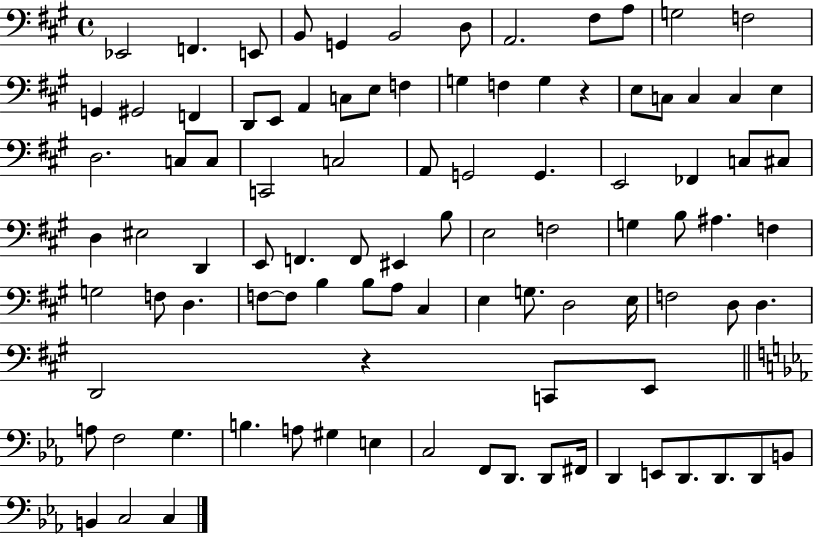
{
  \clef bass
  \time 4/4
  \defaultTimeSignature
  \key a \major
  ees,2 f,4. e,8 | b,8 g,4 b,2 d8 | a,2. fis8 a8 | g2 f2 | \break g,4 gis,2 f,4 | d,8 e,8 a,4 c8 e8 f4 | g4 f4 g4 r4 | e8 c8 c4 c4 e4 | \break d2. c8 c8 | c,2 c2 | a,8 g,2 g,4. | e,2 fes,4 c8 cis8 | \break d4 eis2 d,4 | e,8 f,4. f,8 eis,4 b8 | e2 f2 | g4 b8 ais4. f4 | \break g2 f8 d4. | f8~ f8 b4 b8 a8 cis4 | e4 g8. d2 e16 | f2 d8 d4. | \break d,2 r4 c,8 e,8 | \bar "||" \break \key ees \major a8 f2 g4. | b4. a8 gis4 e4 | c2 f,8 d,8. d,8 fis,16 | d,4 e,8 d,8. d,8. d,8 b,8 | \break b,4 c2 c4 | \bar "|."
}